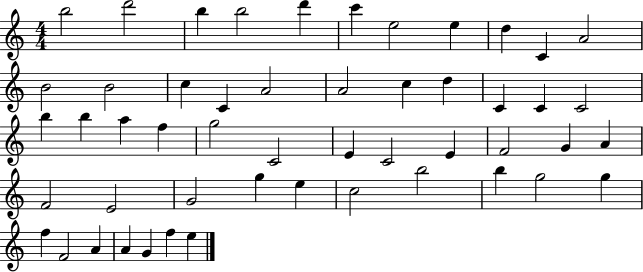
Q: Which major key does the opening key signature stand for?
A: C major